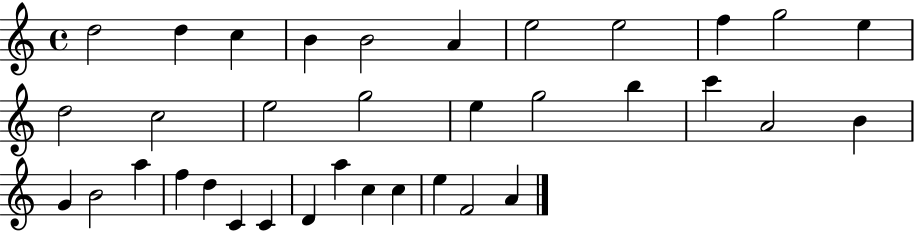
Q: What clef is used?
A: treble